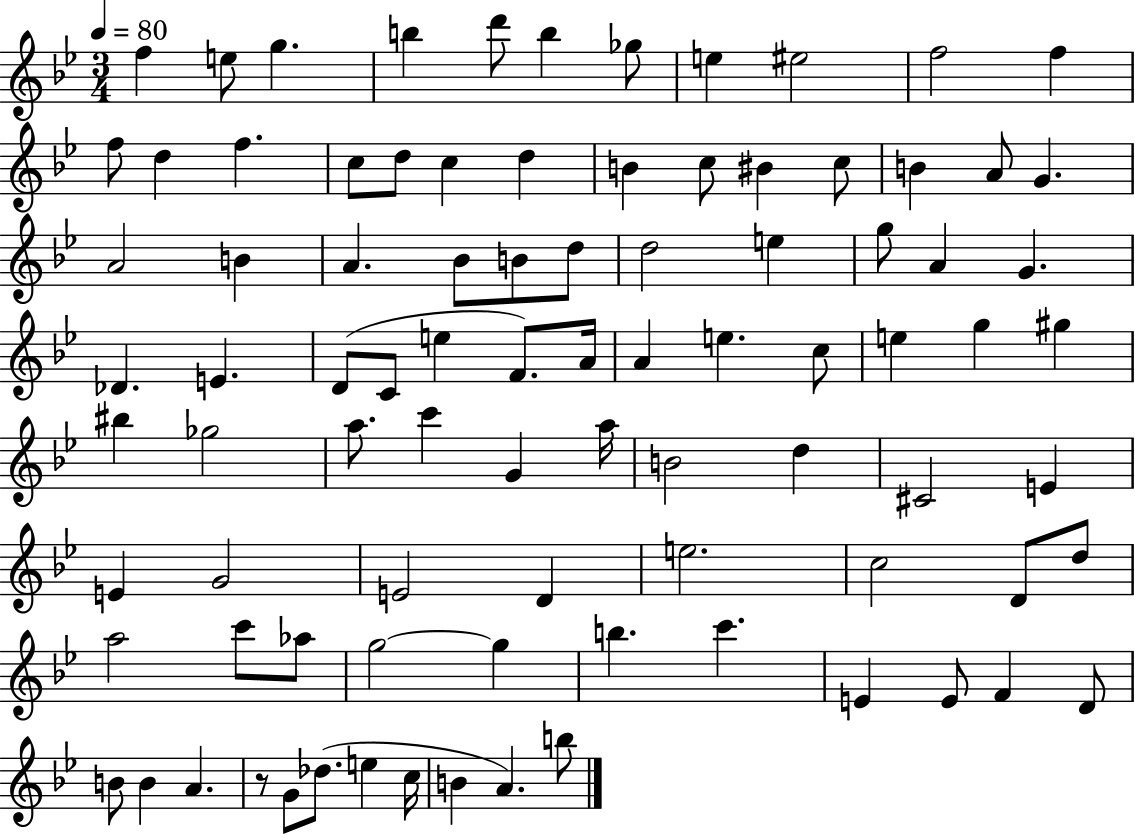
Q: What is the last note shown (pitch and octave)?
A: B5